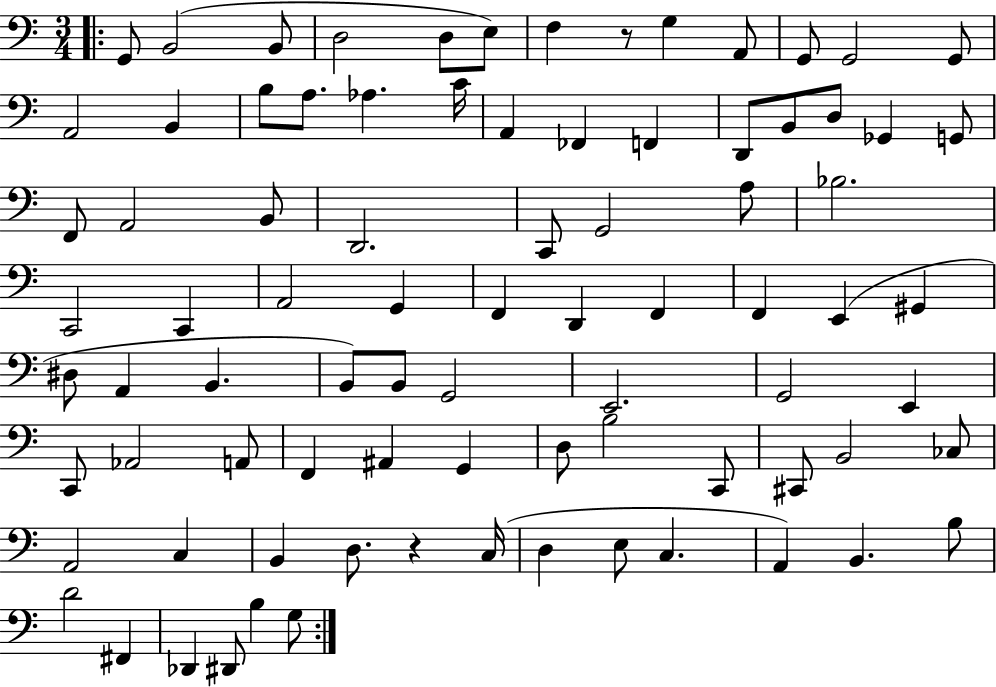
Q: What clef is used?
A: bass